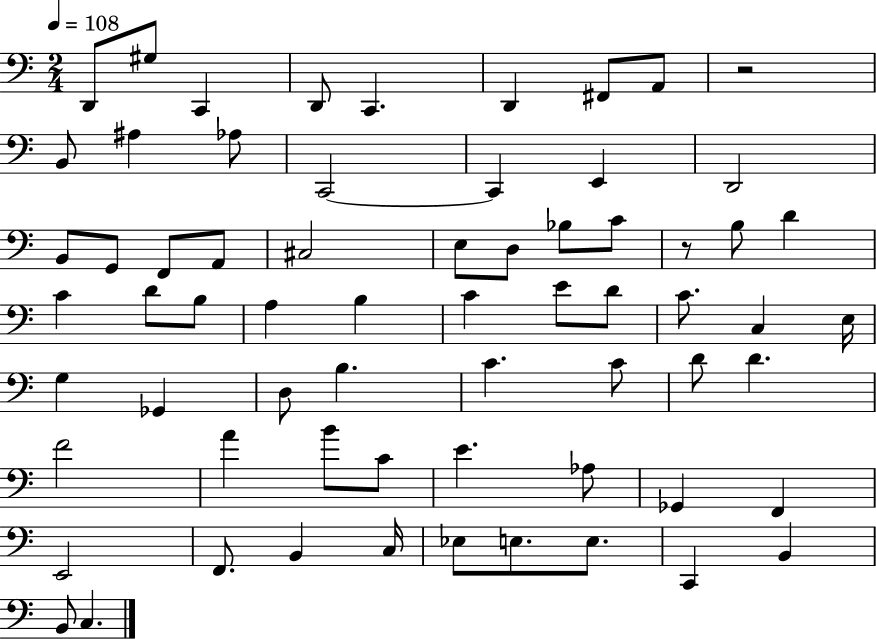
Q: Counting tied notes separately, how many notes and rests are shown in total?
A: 66